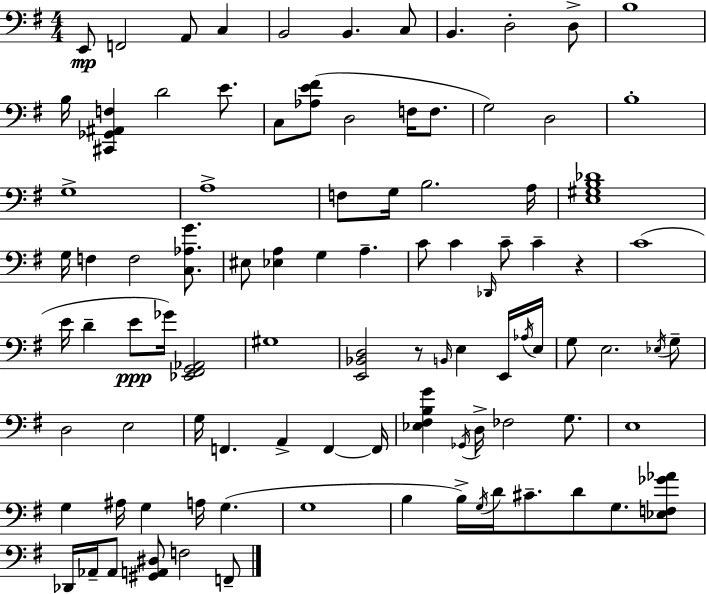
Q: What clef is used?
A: bass